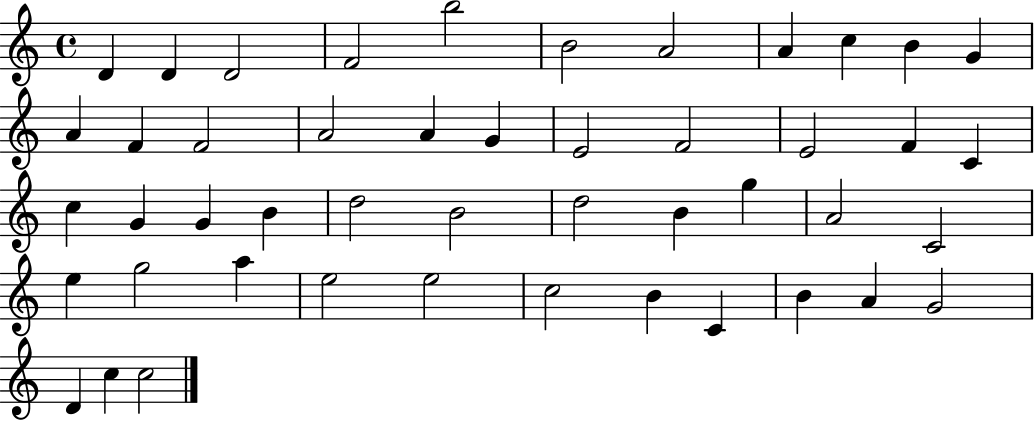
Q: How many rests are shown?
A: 0